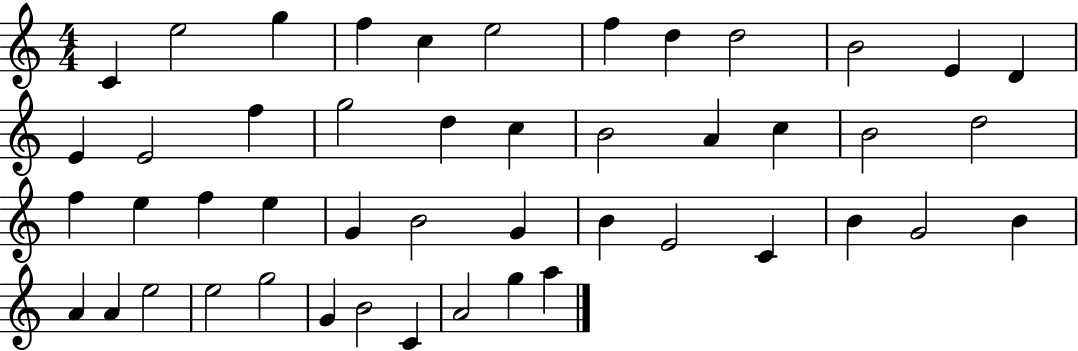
{
  \clef treble
  \numericTimeSignature
  \time 4/4
  \key c \major
  c'4 e''2 g''4 | f''4 c''4 e''2 | f''4 d''4 d''2 | b'2 e'4 d'4 | \break e'4 e'2 f''4 | g''2 d''4 c''4 | b'2 a'4 c''4 | b'2 d''2 | \break f''4 e''4 f''4 e''4 | g'4 b'2 g'4 | b'4 e'2 c'4 | b'4 g'2 b'4 | \break a'4 a'4 e''2 | e''2 g''2 | g'4 b'2 c'4 | a'2 g''4 a''4 | \break \bar "|."
}